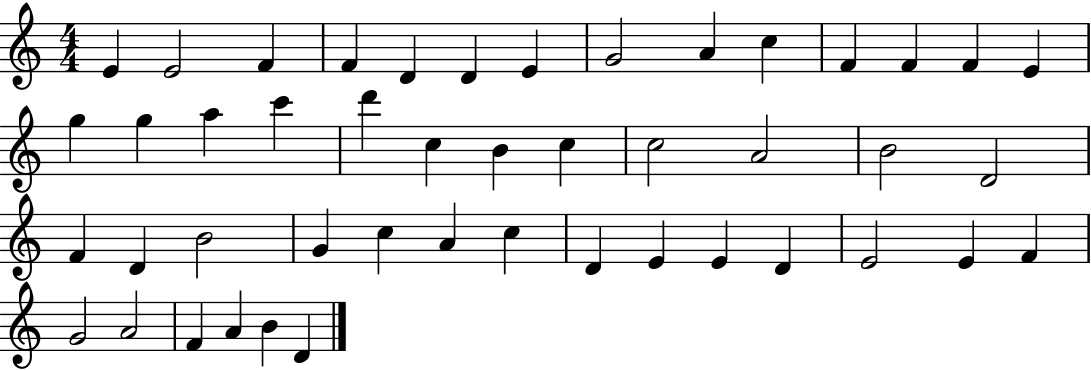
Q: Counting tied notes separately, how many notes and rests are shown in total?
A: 46